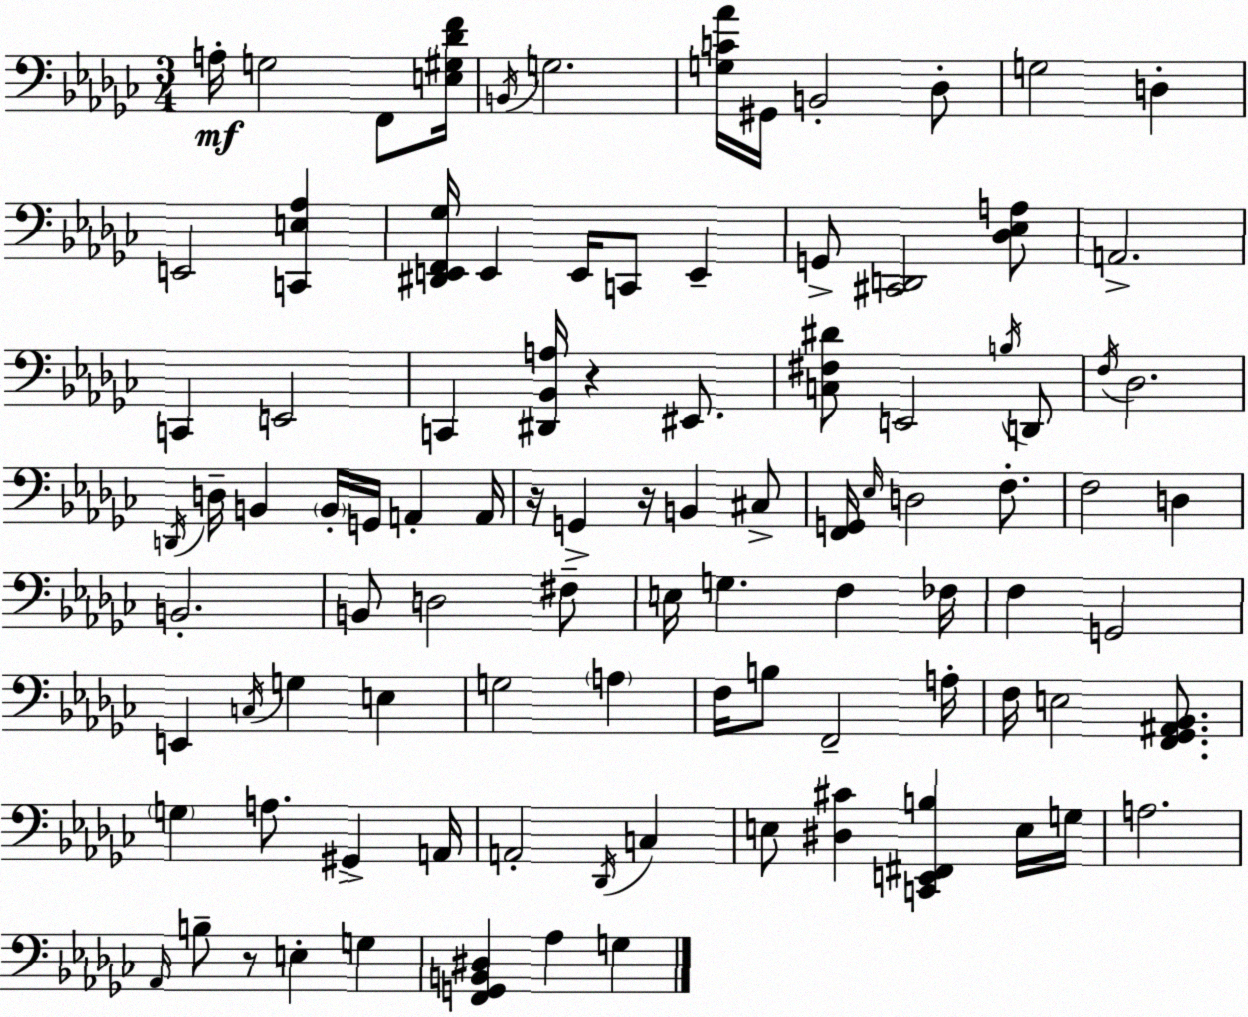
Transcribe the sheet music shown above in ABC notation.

X:1
T:
M:3/4
L:1/8
K:Ebm clef=bass
!mf!.=A,/2 =G,4 F,, [=E,^G,DF]/2 | {/=B,,/2} =G,6 | [=G,=CA]/2 ^G,,/2 .=B,,4 .D, | =G,4 .=D,2 |
=E,,4 [=C,,=E,A,]2 | [^D,,=E,,F,,G,]/2 =E,,2 =E,,/2 =C,, !tenuto!=E,,2 | !accent!=G,, [^C,,=D,,]4 [_D,E,=A,] | !accent!=A,,6 |
=C,,2 =E,,4 | =C,,2 [^D,,B,,=A,]/2 z2 ^E,,3/2 | [=C,^F,^D] =E,,4 {/=B,/2} =D,, | {/F,/2} D,6 |
{/=D,,/2} !tenuto!=D,/2 =B,,2 .=B,,/2 =G,,/2 .=A,,2 =A,,/2 | z/2 !accent!=G,,2 z/2 =B,,2 !accent!^C, | [F,,=G,,]/2 {E,/2} =D,4 .F,3/2 | F,4 =D,2 |
.=B,,6 | =B,, =D,4 !tenuto!^F, | =E,/2 =G,3 F,2 _F,/2 | F,2 =G,,4 |
=E,,2 {/=C,/2} =G,2 =E,2 | =G,4 =A,2 | F,/2 =B, !tenuto!F,,4 .=A,/2 | F,/2 =E,4 [F,,G,,^A,,B,,]3/2 |
=G,2 =A,3/2 !accent!^G,,2 =A,,/2 | .=A,,4 {/D,,/2} =C,2 | =E, [^D,^C]2 [=C,,=E,,^F,,=B,]2 =E,/2 =G,/2 | =A,6 |
{A,,/2} !tenuto!=B, z .=E,2 =G,2 | [F,,=G,,=B,,^D,]2 A,2 =G,2 |]